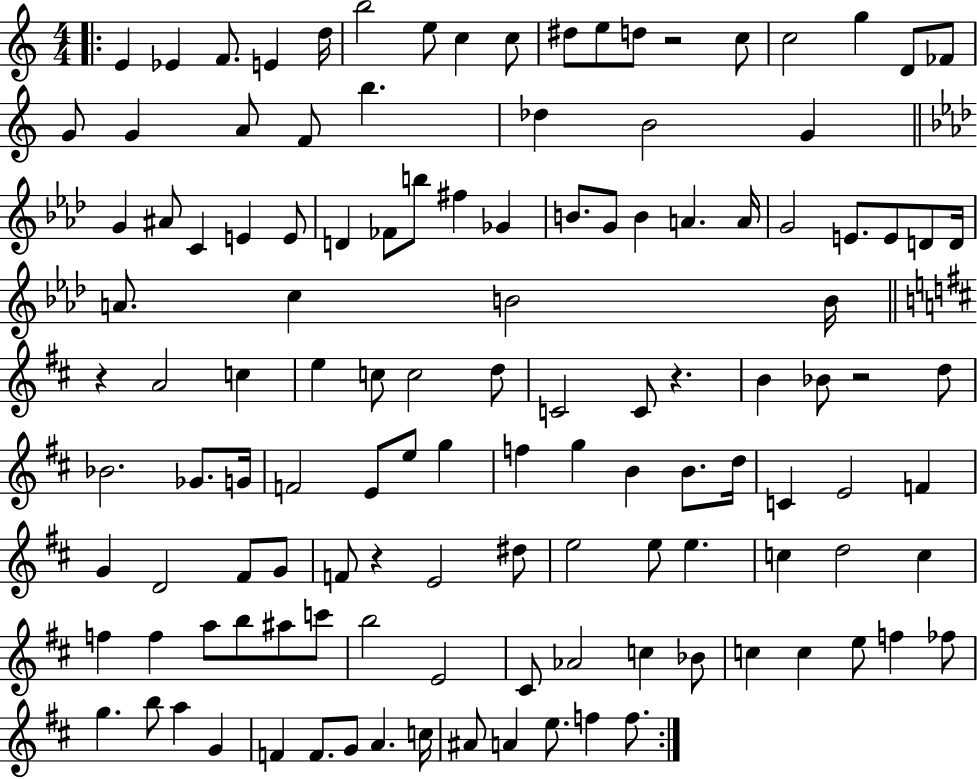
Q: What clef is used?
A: treble